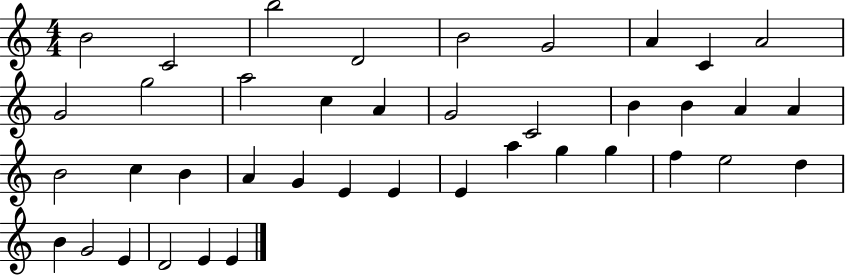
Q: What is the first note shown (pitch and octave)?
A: B4